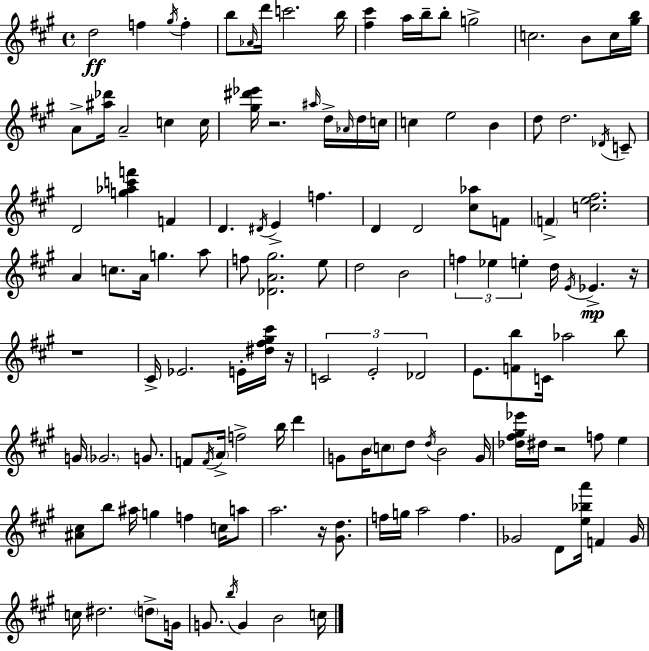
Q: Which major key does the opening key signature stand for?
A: A major